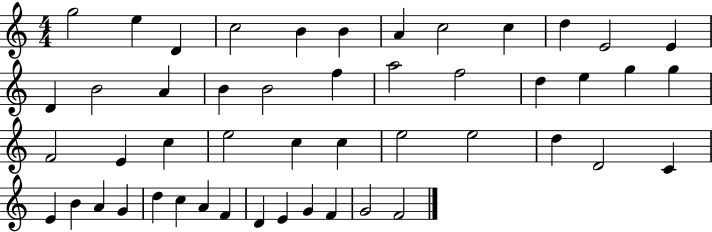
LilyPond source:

{
  \clef treble
  \numericTimeSignature
  \time 4/4
  \key c \major
  g''2 e''4 d'4 | c''2 b'4 b'4 | a'4 c''2 c''4 | d''4 e'2 e'4 | \break d'4 b'2 a'4 | b'4 b'2 f''4 | a''2 f''2 | d''4 e''4 g''4 g''4 | \break f'2 e'4 c''4 | e''2 c''4 c''4 | e''2 e''2 | d''4 d'2 c'4 | \break e'4 b'4 a'4 g'4 | d''4 c''4 a'4 f'4 | d'4 e'4 g'4 f'4 | g'2 f'2 | \break \bar "|."
}